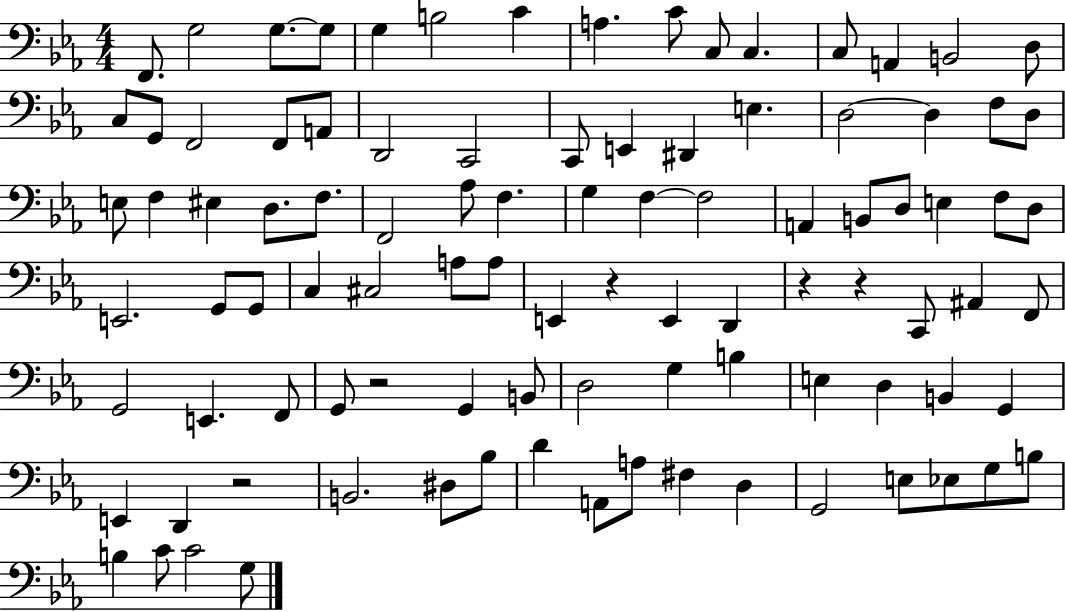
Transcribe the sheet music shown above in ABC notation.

X:1
T:
M:4/4
L:1/8
K:Eb clef=bass
F,,3/2 G,4 G,3/2- G, | G,2 =B,4 C2 | =A,3 C C, C,3 | C, =A,,2 =B,,4 D, |
C, G,, F,,4 F,, =A,, | D,,4 C,,4 | C,, =E,,2 ^D,,2 =E,3 | D,4- D,2 F, D, |
=E, F,2 ^E,2 D,3/2 F,3/2 | F,,4 A, F,3 | G,2 F,2- F,4 | =A,,2 =B,, D, =E,2 F, D, |
=E,,6 G,, G,, | C,2 ^C,4 =A, =A, | =E,,2 z2 =E,,2 D,,2 | z2 z2 C,, ^A,,2 F,, |
G,,4 =E,,3 F,, | G,, z4 G,,2 =B,, | D,4 G,2 =B,2 | =E,2 D,2 =B,,2 G,,2 |
=E,,2 D,,2 z4 | =B,,6 ^D, _B, | D2 =A,, =A, ^F,2 D,2 | G,,4 =E, _E, G, =B, |
=B,2 C C4 G, |]